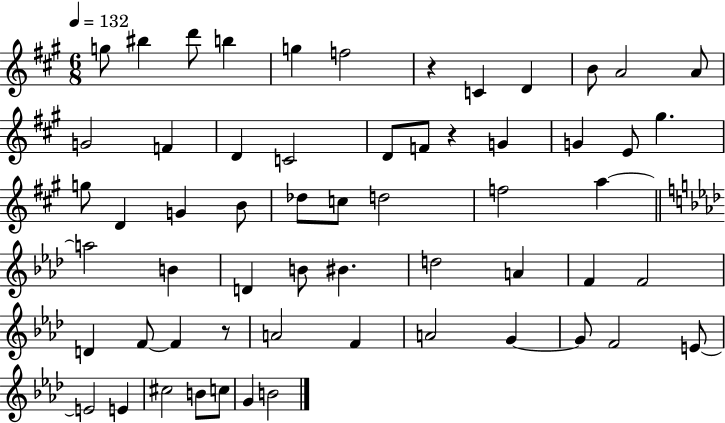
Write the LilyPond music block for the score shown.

{
  \clef treble
  \numericTimeSignature
  \time 6/8
  \key a \major
  \tempo 4 = 132
  g''8 bis''4 d'''8 b''4 | g''4 f''2 | r4 c'4 d'4 | b'8 a'2 a'8 | \break g'2 f'4 | d'4 c'2 | d'8 f'8 r4 g'4 | g'4 e'8 gis''4. | \break g''8 d'4 g'4 b'8 | des''8 c''8 d''2 | f''2 a''4~ | \bar "||" \break \key aes \major a''2 b'4 | d'4 b'8 bis'4. | d''2 a'4 | f'4 f'2 | \break d'4 f'8~ f'4 r8 | a'2 f'4 | a'2 g'4~ | g'8 f'2 e'8~ | \break e'2 e'4 | cis''2 b'8 c''8 | g'4 b'2 | \bar "|."
}